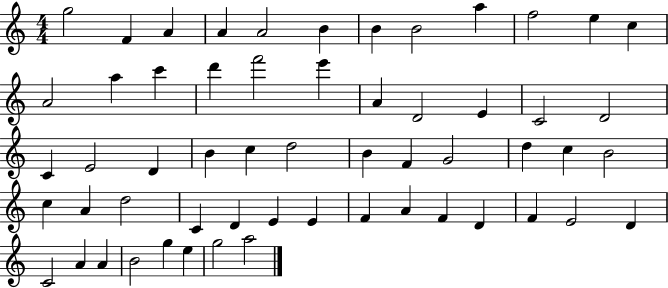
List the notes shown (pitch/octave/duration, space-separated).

G5/h F4/q A4/q A4/q A4/h B4/q B4/q B4/h A5/q F5/h E5/q C5/q A4/h A5/q C6/q D6/q F6/h E6/q A4/q D4/h E4/q C4/h D4/h C4/q E4/h D4/q B4/q C5/q D5/h B4/q F4/q G4/h D5/q C5/q B4/h C5/q A4/q D5/h C4/q D4/q E4/q E4/q F4/q A4/q F4/q D4/q F4/q E4/h D4/q C4/h A4/q A4/q B4/h G5/q E5/q G5/h A5/h